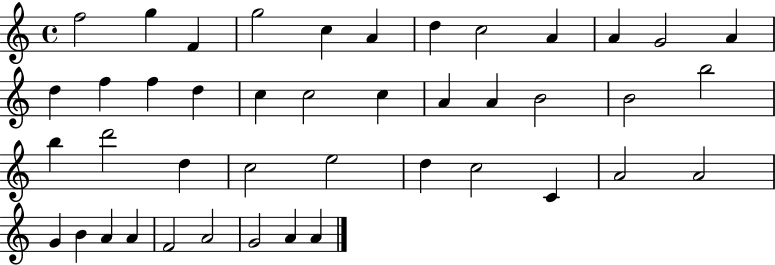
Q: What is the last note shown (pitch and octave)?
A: A4